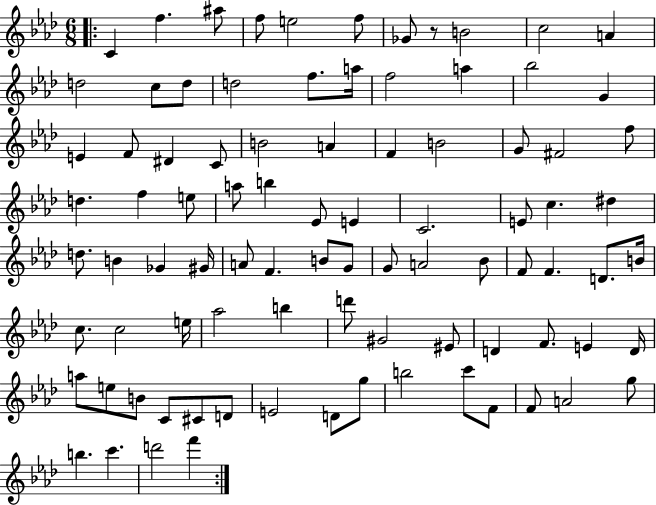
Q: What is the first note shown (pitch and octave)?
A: C4